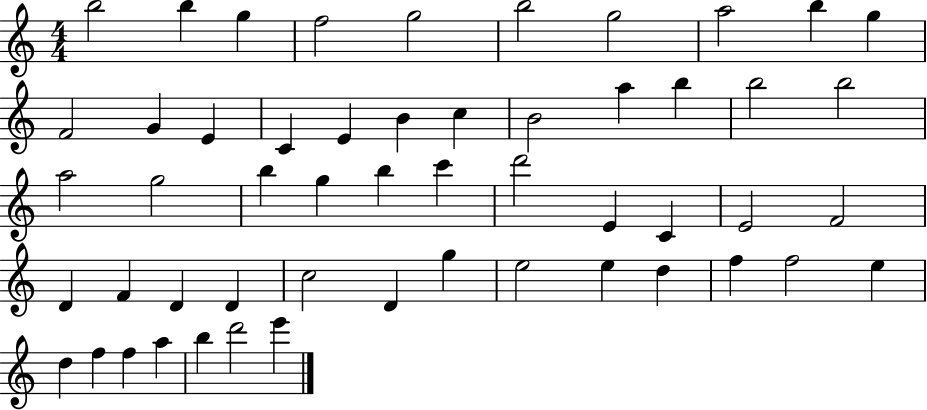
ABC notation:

X:1
T:
M:4/4
L:1/8
K:C
b4 b2 g2 | f4 g4 | b4 g4 | a4 b2 g2 |
F4 G2 E2 | C2 E2 B2 c2 | B4 a2 b2 | b4 b4 |
a4 g4 | b2 g2 b2 c'2 | d'4 E2 C2 | E4 F4 |
D2 F2 D2 D2 | c4 D2 g2 | e4 e2 d2 | f2 f4 e2 |
d2 f2 f2 a2 | b2 d'4 e'2 |]